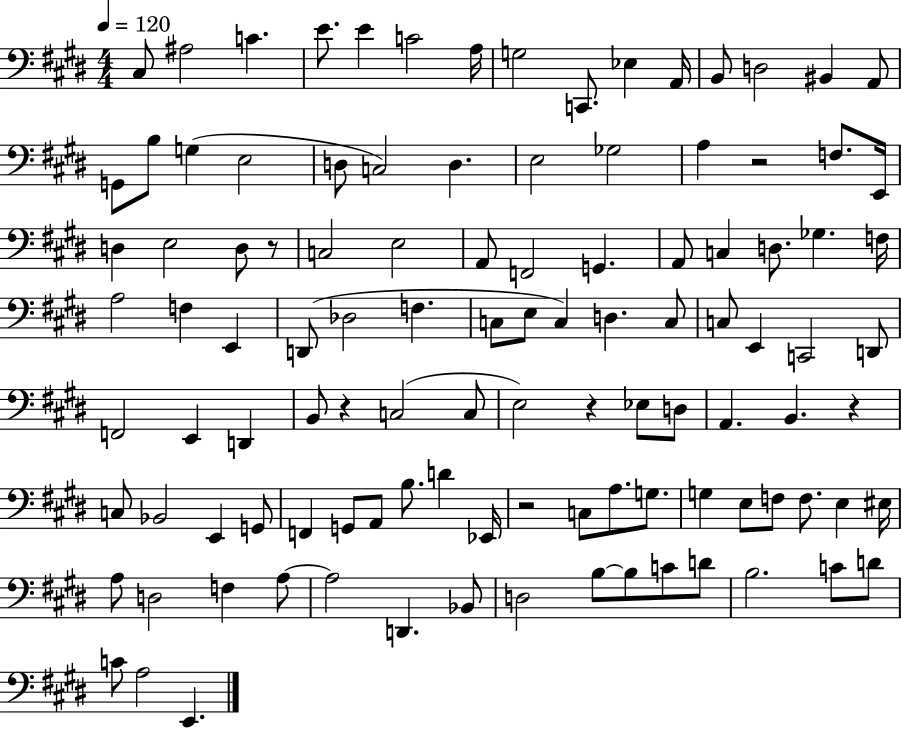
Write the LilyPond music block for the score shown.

{
  \clef bass
  \numericTimeSignature
  \time 4/4
  \key e \major
  \tempo 4 = 120
  cis8 ais2 c'4. | e'8. e'4 c'2 a16 | g2 c,8. ees4 a,16 | b,8 d2 bis,4 a,8 | \break g,8 b8 g4( e2 | d8 c2) d4. | e2 ges2 | a4 r2 f8. e,16 | \break d4 e2 d8 r8 | c2 e2 | a,8 f,2 g,4. | a,8 c4 d8. ges4. f16 | \break a2 f4 e,4 | d,8( des2 f4. | c8 e8 c4) d4. c8 | c8 e,4 c,2 d,8 | \break f,2 e,4 d,4 | b,8 r4 c2( c8 | e2) r4 ees8 d8 | a,4. b,4. r4 | \break c8 bes,2 e,4 g,8 | f,4 g,8 a,8 b8. d'4 ees,16 | r2 c8 a8. g8. | g4 e8 f8 f8. e4 eis16 | \break a8 d2 f4 a8~ | a2 d,4. bes,8 | d2 b8~ b8 c'8 d'8 | b2. c'8 d'8 | \break c'8 a2 e,4. | \bar "|."
}